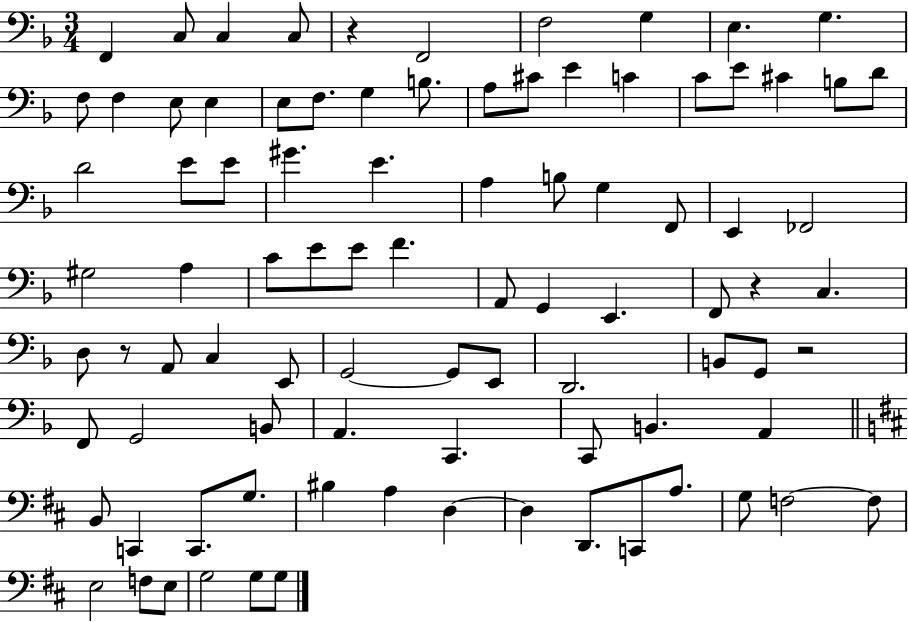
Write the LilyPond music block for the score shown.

{
  \clef bass
  \numericTimeSignature
  \time 3/4
  \key f \major
  f,4 c8 c4 c8 | r4 f,2 | f2 g4 | e4. g4. | \break f8 f4 e8 e4 | e8 f8. g4 b8. | a8 cis'8 e'4 c'4 | c'8 e'8 cis'4 b8 d'8 | \break d'2 e'8 e'8 | gis'4. e'4. | a4 b8 g4 f,8 | e,4 fes,2 | \break gis2 a4 | c'8 e'8 e'8 f'4. | a,8 g,4 e,4. | f,8 r4 c4. | \break d8 r8 a,8 c4 e,8 | g,2~ g,8 e,8 | d,2. | b,8 g,8 r2 | \break f,8 g,2 b,8 | a,4. c,4. | c,8 b,4. a,4 | \bar "||" \break \key b \minor b,8 c,4 c,8. g8. | bis4 a4 d4~ | d4 d,8. c,8 a8. | g8 f2~ f8 | \break e2 f8 e8 | g2 g8 g8 | \bar "|."
}